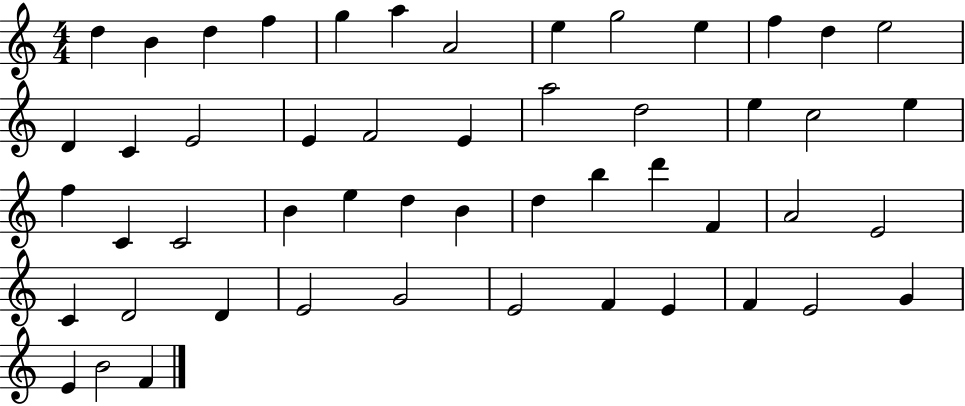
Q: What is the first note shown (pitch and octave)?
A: D5